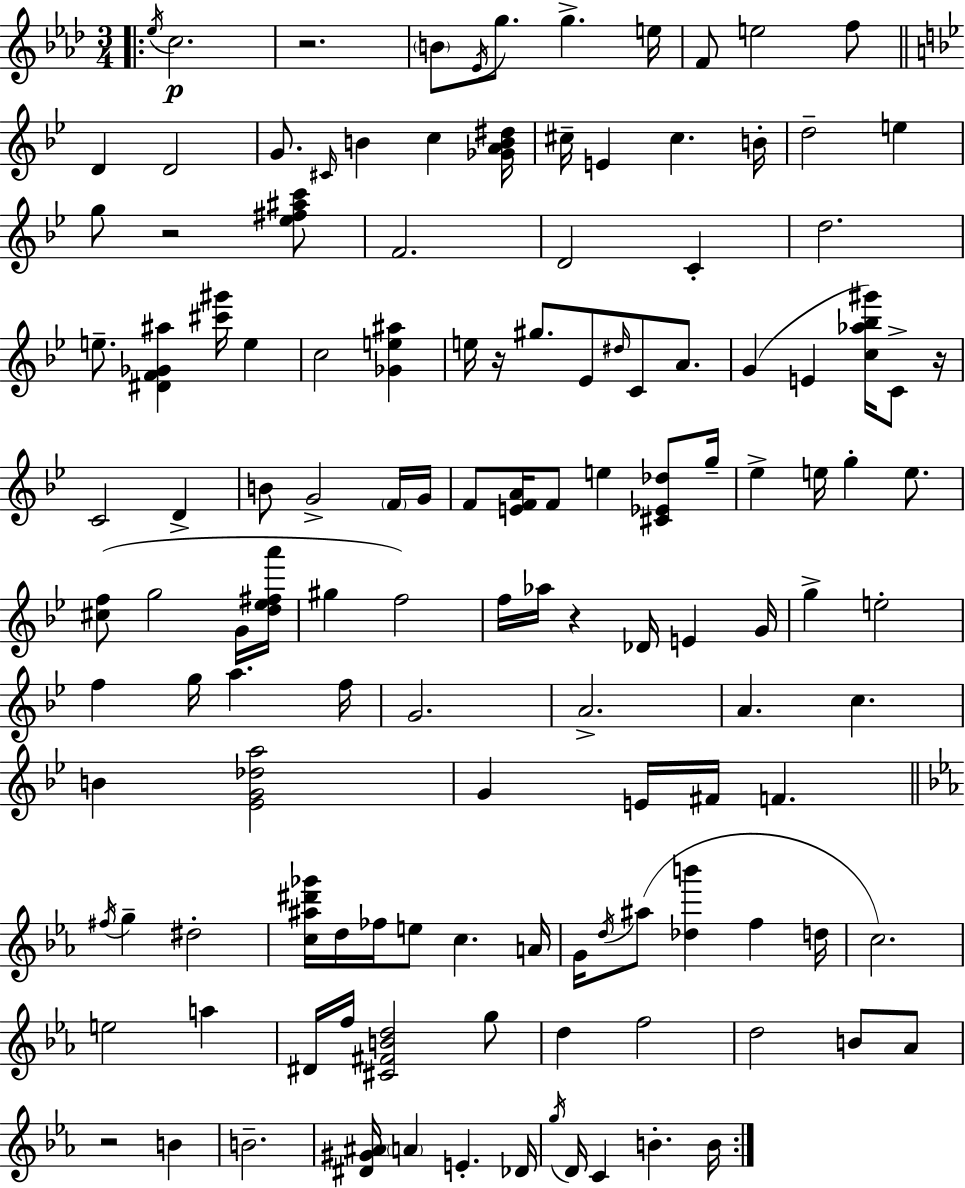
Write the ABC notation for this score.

X:1
T:
M:3/4
L:1/8
K:Fm
|: {/e/2} !p!c6 | z6 | =B {/E/2} g3/2 !accent!g3 =e/2 | F =e4 f ||
K:Bb
D2 D4 | G3/2 {^C/2} =B2 =c2 [_GA=B^d]/2 | !tenuto!^c/2 =E2 ^c3 .=B/2 | !tenuto!d4 =e2 |
g z4 [e^f^ac'] | F6 | D4 .C2 | d6 |
!tenuto!=e3/2 [^DF_G^a]2 [^c'^g']/2 =e2 | c4 [_G=e^a]2 | =e/2 z/2 ^g3/2 _E {^d/2} C A3/2 | (G2 =E2 [c_ab^g']/2) !accent!C z/2 |
C4 !accent!D2 | =B !accent!G4 F/2 G/2 | F [=EFA]/2 F =e2 [^C_E_d] !tenuto!g/2 | !accent!e2 =e/2 .g2 =e3/2 |
([^cf] g4 G/2 [de^fa']/2 | ^g2 f4) | f/2 _a/2 z2 _D/2 =E2 G/2 | !accent!g2 .=e4 |
f2 g/2 a3 f/2 | G6 | !accent!A6 | A3 c3 |
=B2 [EG_da]4 | G2 =E/2 ^F/2 =F3 ||
K:Cm
{/^f/2} !tenuto!g2 .^d4 | [c^a^d'_g']/2 =d/2 _f/2 =e c3 =A/2 | G/2 {/d/2} (^a [_d=b']2 f2 =d/2 | c6) |
=e4 =a2 | ^D/2 f/2 [^C^F=B=d]4 g | d2 f4 | d4 =B A |
z4 =B2 | !tenuto!=B6 | [^D^G^A]/2 =A2 .=E3 _D/2 | {/g/2} D/2 C2 .=B3 =B/2 :|